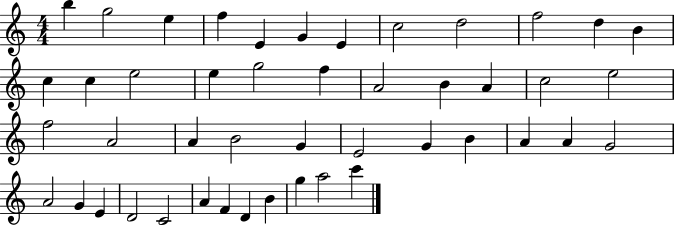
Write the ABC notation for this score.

X:1
T:
M:4/4
L:1/8
K:C
b2 g4 e2 | f2 E2 G2 E2 | c4 d4 | f4 d2 B2 |
c2 c2 e4 | e2 g4 f2 | A4 B2 A2 | c4 e4 |
f4 A4 | A2 B4 G2 | E4 G2 B2 | A2 A2 G4 |
A4 G2 E2 | D4 C4 | A2 F2 D2 B2 | g2 a4 c'2 |]